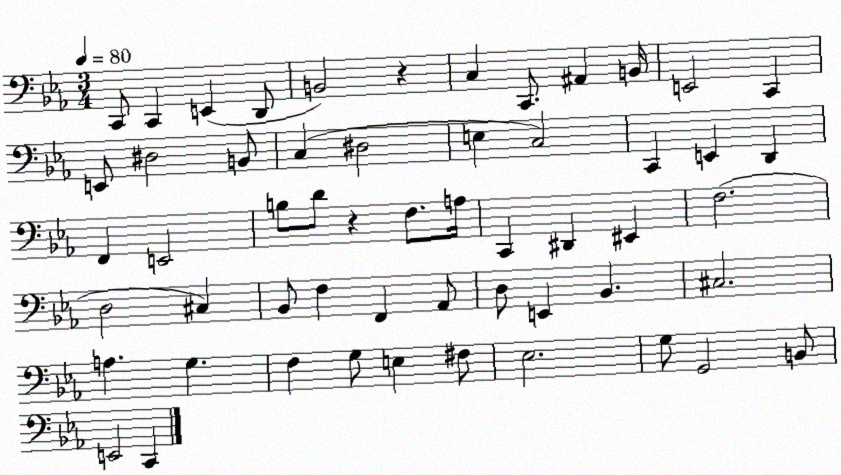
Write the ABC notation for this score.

X:1
T:
M:3/4
L:1/8
Q:1/4=80
K:Eb clef=bass
C,, C,,2 (=E,,2 D,, | =B,,4) z2 | C,2 C,,3/2 ^A,,2 =B,,/2 | =E,,4 C,,2 |
=E,, ^D,4 =B,, | (C,2 ^D,4 | =E,2 C,4) | C,,2 =E,,2 D,,2 |
F,,2 =E,,4 | =B, D z2 F,3/2 =A,/2 | C,,2 ^D,,2 ^E,,2 | (F,6 |
D,4 ^C,2) | B,, F,2 F,,2 A,, | D, =E,,2 B,,3 | ^C,6 |
=A,3 G,3 | F,2 G, =E,2 ^F, | E,6 | G, G,,4 =B,, |
=E,,4 C,,2 |]